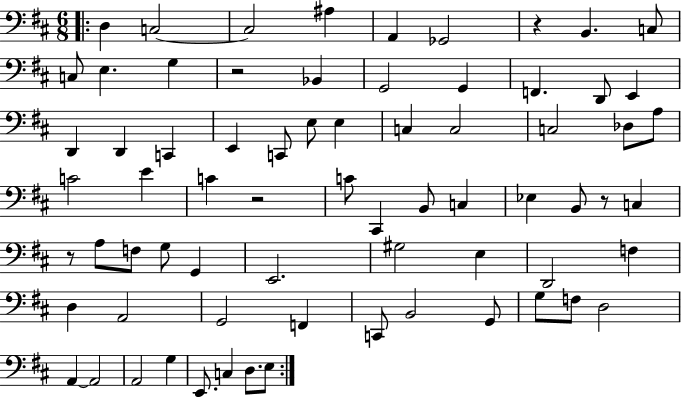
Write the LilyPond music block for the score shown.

{
  \clef bass
  \numericTimeSignature
  \time 6/8
  \key d \major
  \repeat volta 2 { \bar ".|:" d4 c2~ | c2 ais4 | a,4 ges,2 | r4 b,4. c8 | \break c8 e4. g4 | r2 bes,4 | g,2 g,4 | f,4. d,8 e,4 | \break d,4 d,4 c,4 | e,4 c,8 e8 e4 | c4 c2 | c2 des8 a8 | \break c'2 e'4 | c'4 r2 | c'8 cis,4 b,8 c4 | ees4 b,8 r8 c4 | \break r8 a8 f8 g8 g,4 | e,2. | gis2 e4 | d,2 f4 | \break d4 a,2 | g,2 f,4 | c,8 b,2 g,8 | g8 f8 d2 | \break a,4~ a,2 | a,2 g4 | e,8. c4 d8. e8 | }
}